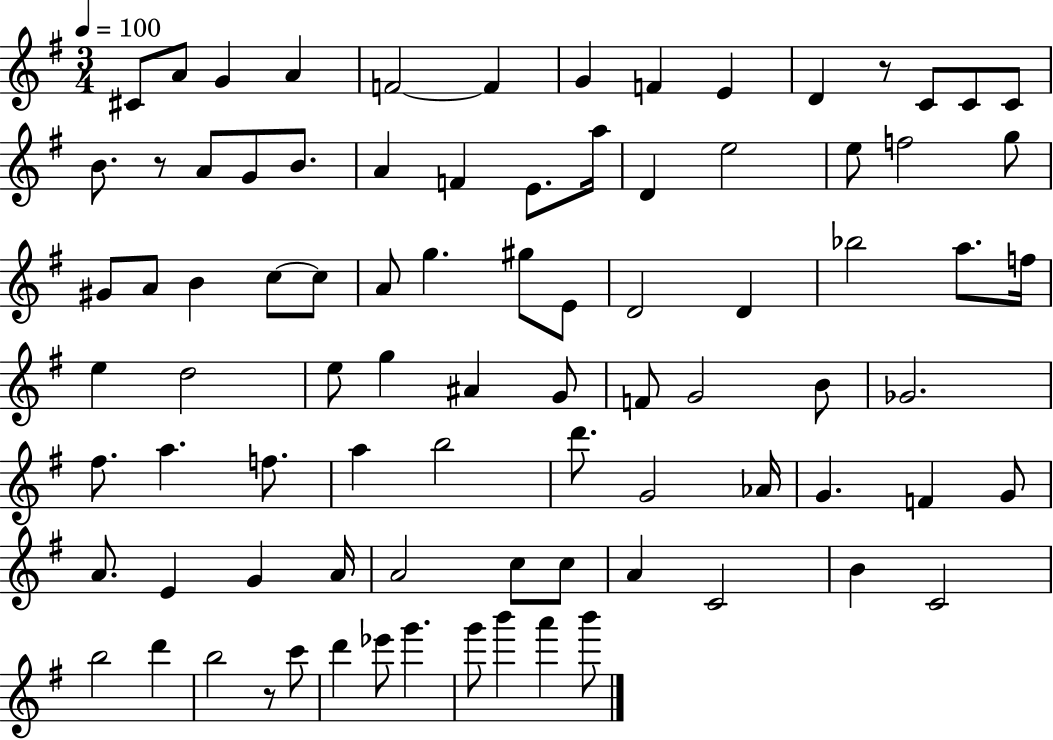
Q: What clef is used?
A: treble